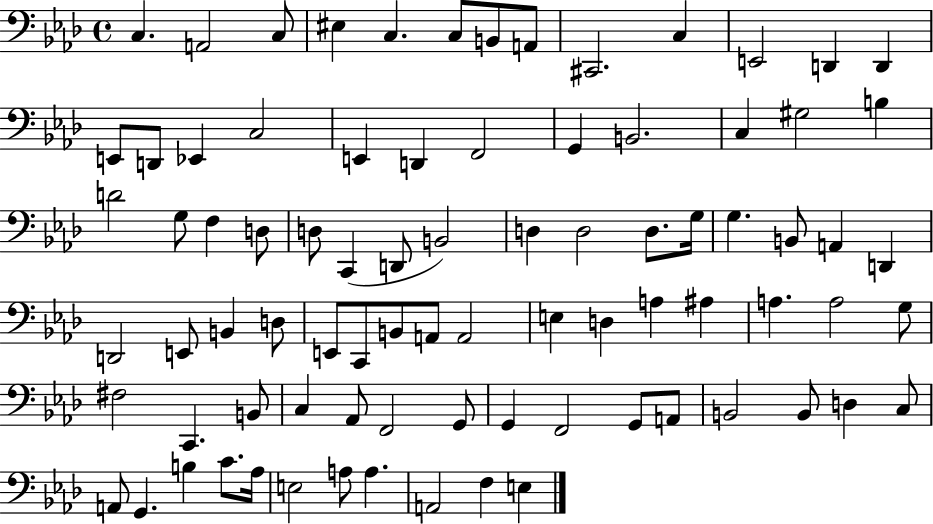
{
  \clef bass
  \time 4/4
  \defaultTimeSignature
  \key aes \major
  c4. a,2 c8 | eis4 c4. c8 b,8 a,8 | cis,2. c4 | e,2 d,4 d,4 | \break e,8 d,8 ees,4 c2 | e,4 d,4 f,2 | g,4 b,2. | c4 gis2 b4 | \break d'2 g8 f4 d8 | d8 c,4( d,8 b,2) | d4 d2 d8. g16 | g4. b,8 a,4 d,4 | \break d,2 e,8 b,4 d8 | e,8 c,8 b,8 a,8 a,2 | e4 d4 a4 ais4 | a4. a2 g8 | \break fis2 c,4. b,8 | c4 aes,8 f,2 g,8 | g,4 f,2 g,8 a,8 | b,2 b,8 d4 c8 | \break a,8 g,4. b4 c'8. aes16 | e2 a8 a4. | a,2 f4 e4 | \bar "|."
}